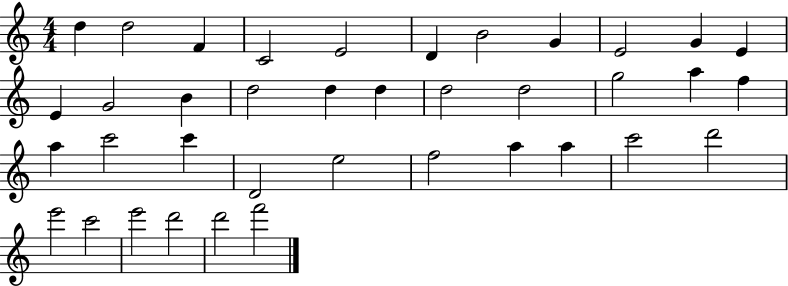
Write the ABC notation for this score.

X:1
T:
M:4/4
L:1/8
K:C
d2 d4 F2 | C4 E4 | D2 B4 G2 | E4 G2 E2 |
E2 G4 B2 | d4 d2 d2 | d4 d4 | g4 a2 f2 |
a2 c'4 c'2 | D4 e4 | f4 a2 a2 | c'4 d'4 |
e'4 c'4 | e'4 d'4 | d'4 f'4 |]